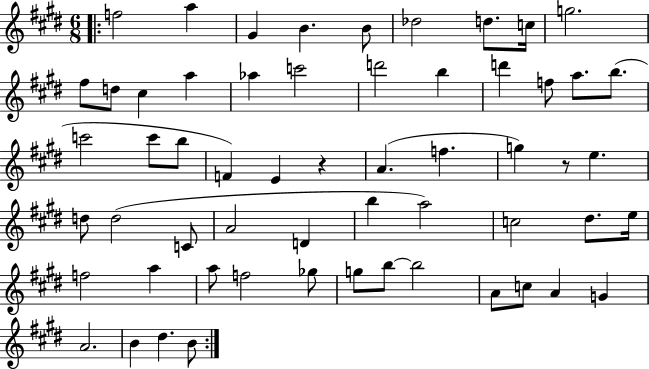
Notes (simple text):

F5/h A5/q G#4/q B4/q. B4/e Db5/h D5/e. C5/s G5/h. F#5/e D5/e C#5/q A5/q Ab5/q C6/h D6/h B5/q D6/q F5/e A5/e. B5/e. C6/h C6/e B5/e F4/q E4/q R/q A4/q. F5/q. G5/q R/e E5/q. D5/e D5/h C4/e A4/h D4/q B5/q A5/h C5/h D#5/e. E5/s F5/h A5/q A5/e F5/h Gb5/e G5/e B5/e B5/h A4/e C5/e A4/q G4/q A4/h. B4/q D#5/q. B4/e